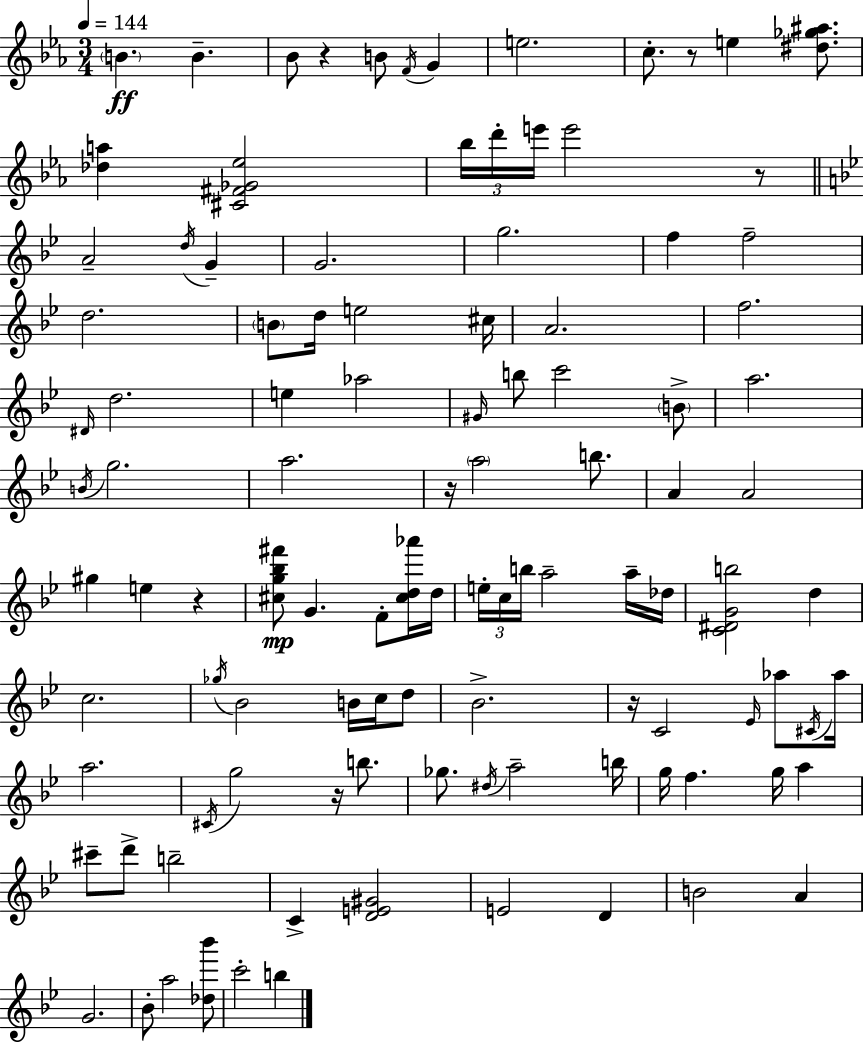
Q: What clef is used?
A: treble